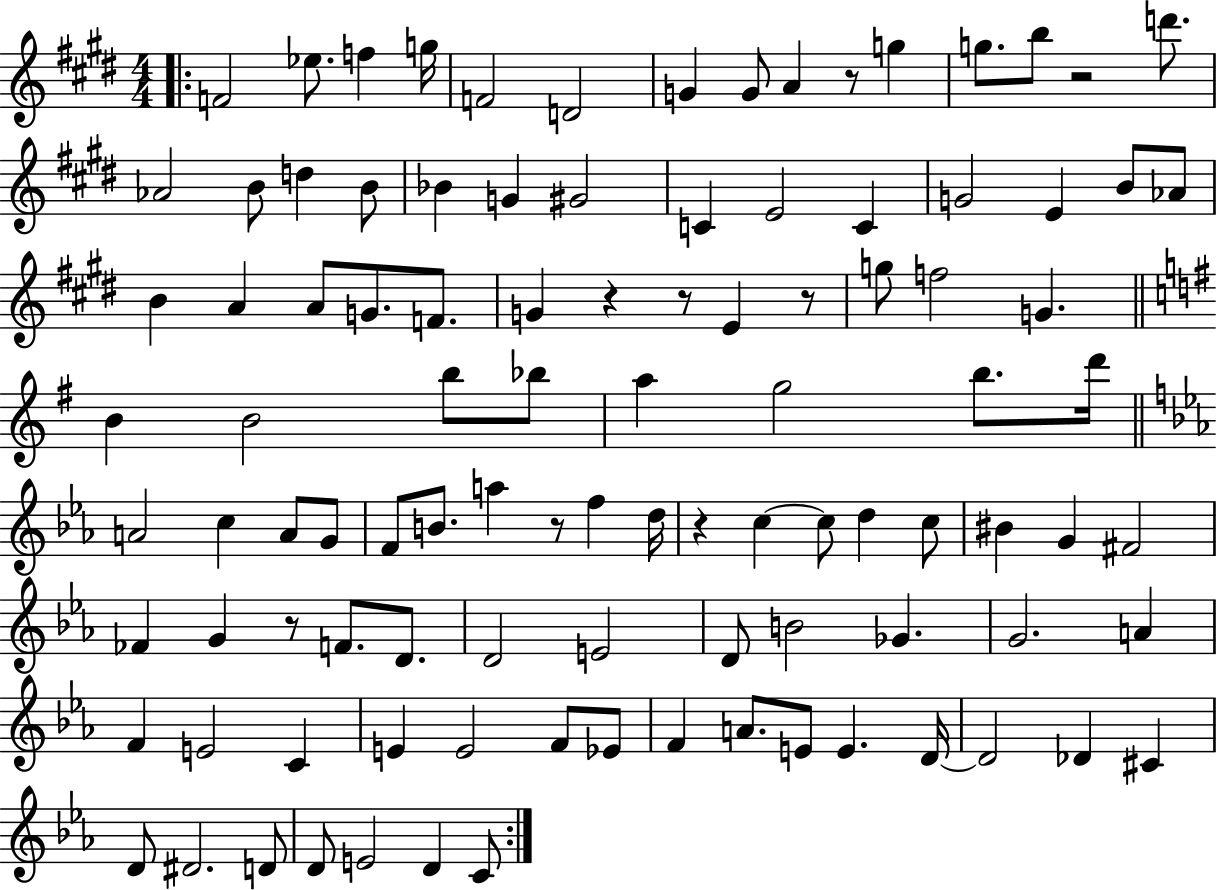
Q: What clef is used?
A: treble